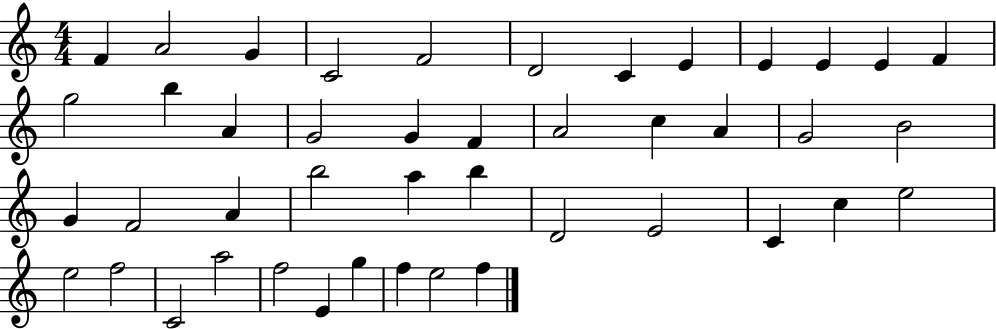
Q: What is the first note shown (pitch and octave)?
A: F4